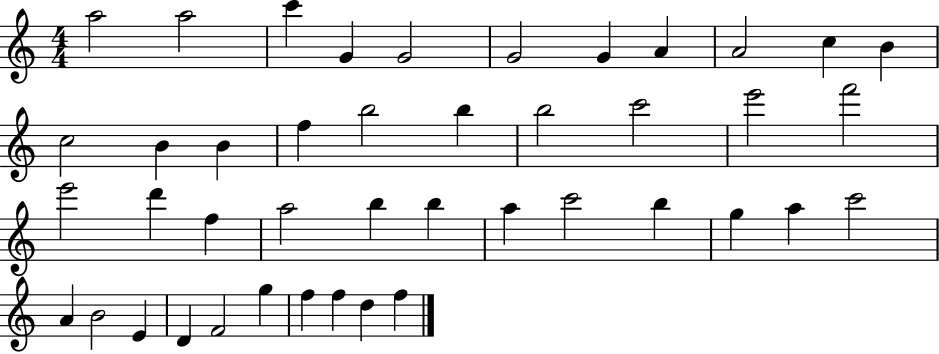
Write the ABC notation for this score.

X:1
T:
M:4/4
L:1/8
K:C
a4 a4 | c'2 G2 G4 | G4 G2 A2 | A4 c2 B2 |
c4 B2 B2 | f2 b4 b2 | b4 c'4 | e'4 f'4 |
e'4 d'2 f2 | a4 b2 b2 | a2 c'4 b2 | g2 a2 c'4 |
A2 B4 E2 | D2 F4 g2 | f2 f2 d2 f2 |]